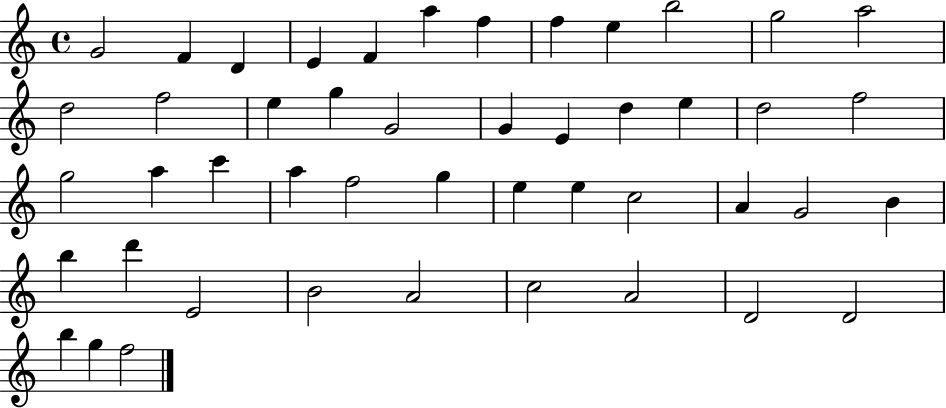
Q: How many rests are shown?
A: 0